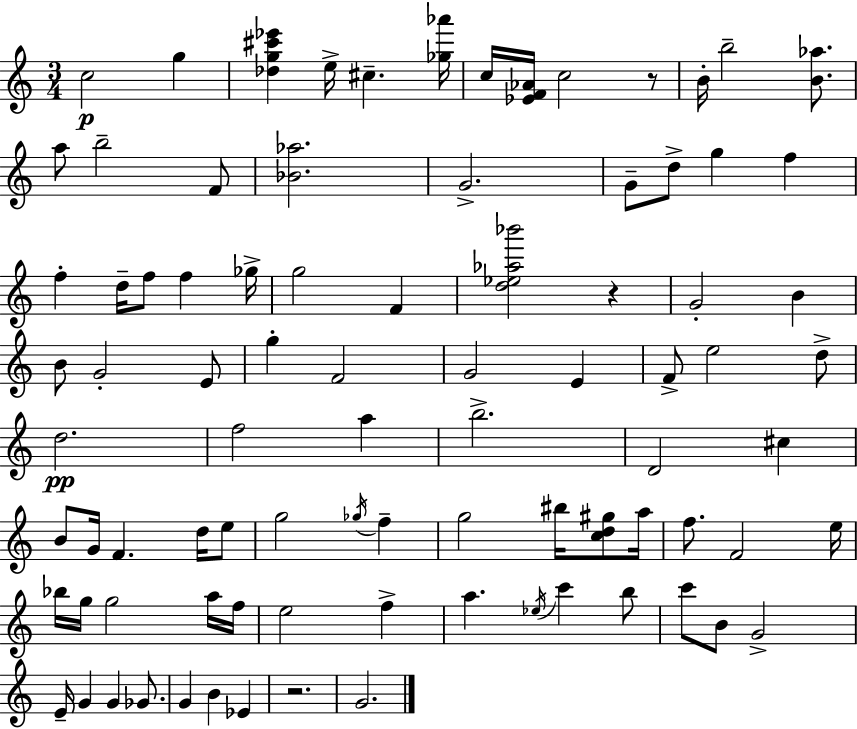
X:1
T:
M:3/4
L:1/8
K:Am
!p!c4 g2 | [_dg^c'_e']2 !accent!=e/2 !tenuto!^c3 [_g_a']/2 | c/2 [_EF_A]/2 c4 z | .B/2 !tenuto!b4 [B_a]3/2 |
a !tenuto!b4 F | [_B_a]6 | !accent!G6 | !tenuto!G !accent!d g2 f2 |
.f2 !tenuto!d/2 f f2 !accent!_g/2 | g4 F2 | [d_e_a_b']4 z2 | .G4 B2 |
B .G4 E | .g2 F4 | G4 E2 | !accent!F e4 !accent!d |
!pp!d6 | f4 a2 | !accent!b6 | D4 ^c2 |
B G/2 F3 d/2 e | g4 {/_g/2} !tenuto!f2 | g4 ^b/2 [cd^g] a/2 | f3/2 F4 e/2 |
_b/2 g/2 g4 a/2 f/2 | e4 !accent!f2 | a3 {/_e/2} c'2 b | c' B !accent!G4 |
!tenuto!E/2 G2 G2 _G3/2 | G2 B2 _E2 | z6 | G6 |]